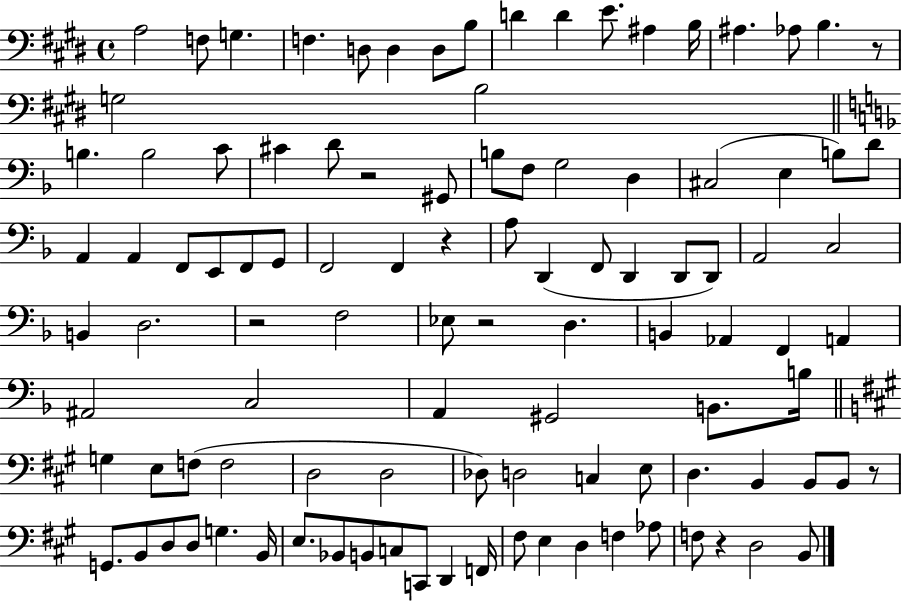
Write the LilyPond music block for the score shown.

{
  \clef bass
  \time 4/4
  \defaultTimeSignature
  \key e \major
  a2 f8 g4. | f4. d8 d4 d8 b8 | d'4 d'4 e'8. ais4 b16 | ais4. aes8 b4. r8 | \break g2 b2 | \bar "||" \break \key d \minor b4. b2 c'8 | cis'4 d'8 r2 gis,8 | b8 f8 g2 d4 | cis2( e4 b8) d'8 | \break a,4 a,4 f,8 e,8 f,8 g,8 | f,2 f,4 r4 | a8 d,4( f,8 d,4 d,8 d,8) | a,2 c2 | \break b,4 d2. | r2 f2 | ees8 r2 d4. | b,4 aes,4 f,4 a,4 | \break ais,2 c2 | a,4 gis,2 b,8. b16 | \bar "||" \break \key a \major g4 e8 f8( f2 | d2 d2 | des8) d2 c4 e8 | d4. b,4 b,8 b,8 r8 | \break g,8. b,8 d8 d8 g4. b,16 | e8. bes,8 b,8 c8 c,8 d,4 f,16 | fis8 e4 d4 f4 aes8 | f8 r4 d2 b,8 | \break \bar "|."
}